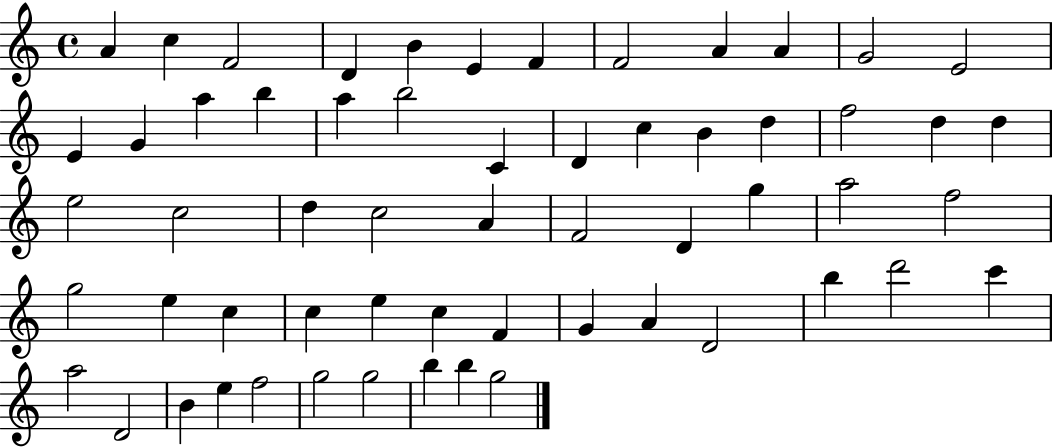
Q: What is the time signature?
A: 4/4